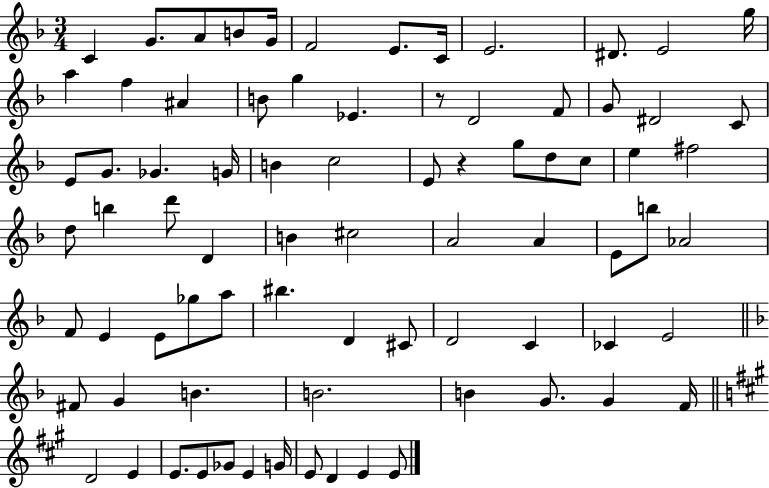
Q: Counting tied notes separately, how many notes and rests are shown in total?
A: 79